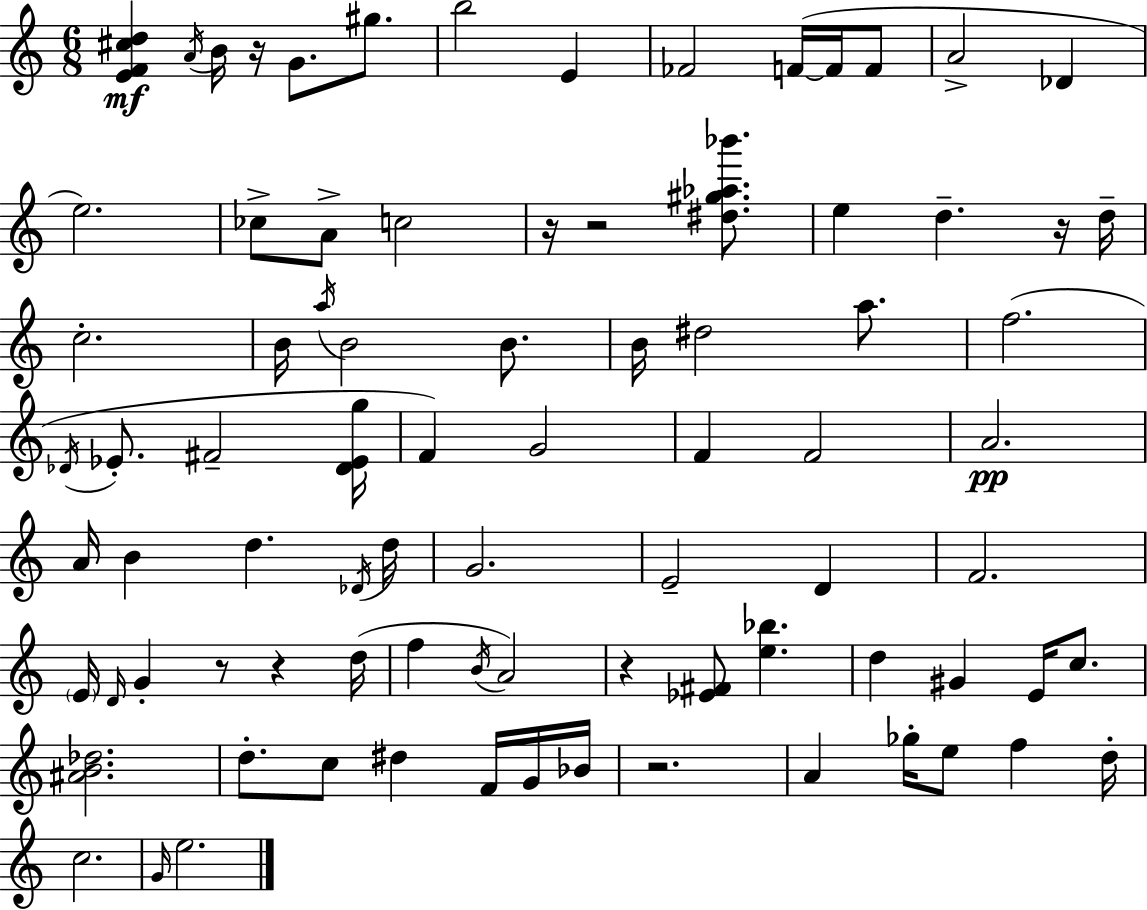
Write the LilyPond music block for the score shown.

{
  \clef treble
  \numericTimeSignature
  \time 6/8
  \key c \major
  <e' f' cis'' d''>4\mf \acciaccatura { a'16 } b'16 r16 g'8. gis''8. | b''2 e'4 | fes'2 f'16~( f'16 f'8 | a'2-> des'4 | \break e''2.) | ces''8-> a'8-> c''2 | r16 r2 <dis'' gis'' aes'' bes'''>8. | e''4 d''4.-- r16 d''16-- | \break c''2.-. | b'16 \acciaccatura { a''16 } b'2 b'8. | b'16 dis''2 a''8. | f''2.( | \break \acciaccatura { des'16 } ees'8.-. fis'2-- <des' ees' g''>16 | f'4) g'2 | f'4 f'2 | a'2.\pp | \break a'16 b'4 d''4. \acciaccatura { des'16 } d''16 | g'2. | e'2-- d'4 | f'2. | \break \parenthesize e'16 \grace { d'16 } g'4-. r8 r4 d''16( | f''4 \acciaccatura { b'16 } a'2) | r4 <ees' fis'>8 <e'' bes''>4. | d''4 gis'4 e'16 c''8. | \break <ais' b' des''>2. | d''8.-. c''8 dis''4 f'16 g'16 bes'16 | r2. | a'4 ges''16-. e''8 f''4 d''16-. | \break c''2. | \grace { g'16 } e''2. | \bar "|."
}